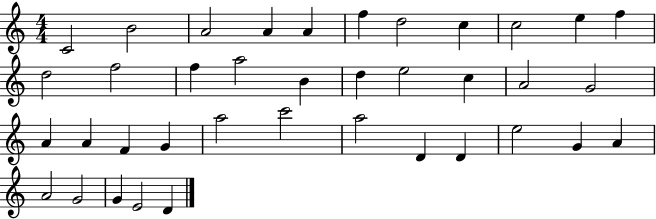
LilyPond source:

{
  \clef treble
  \numericTimeSignature
  \time 4/4
  \key c \major
  c'2 b'2 | a'2 a'4 a'4 | f''4 d''2 c''4 | c''2 e''4 f''4 | \break d''2 f''2 | f''4 a''2 b'4 | d''4 e''2 c''4 | a'2 g'2 | \break a'4 a'4 f'4 g'4 | a''2 c'''2 | a''2 d'4 d'4 | e''2 g'4 a'4 | \break a'2 g'2 | g'4 e'2 d'4 | \bar "|."
}